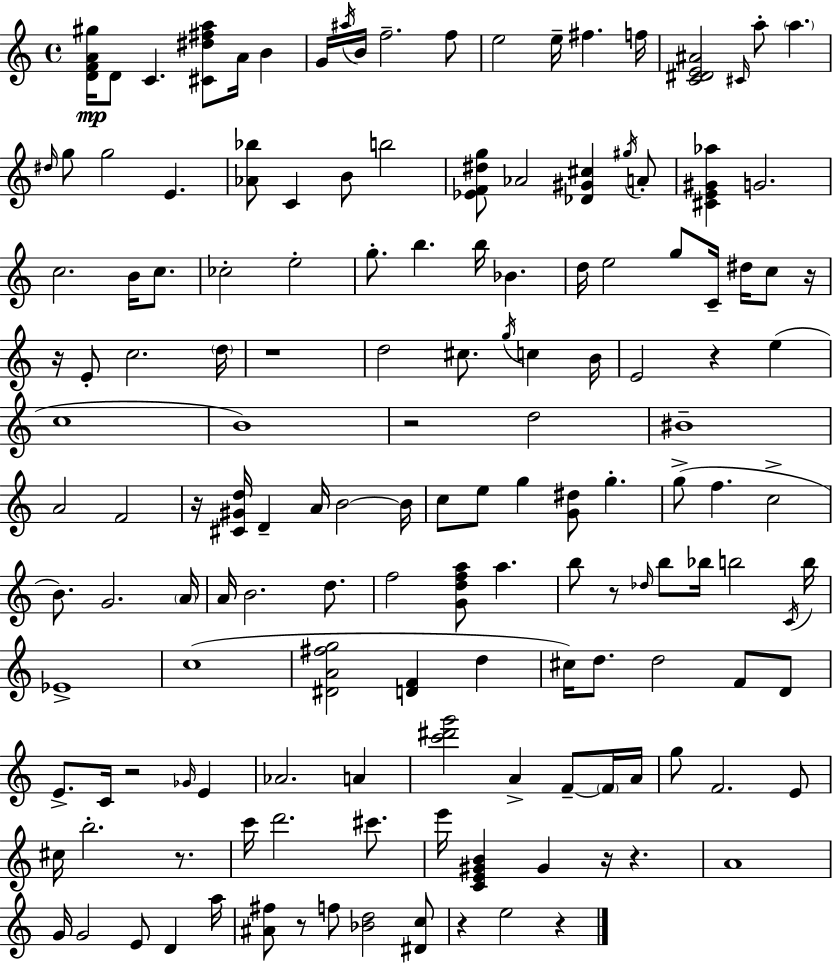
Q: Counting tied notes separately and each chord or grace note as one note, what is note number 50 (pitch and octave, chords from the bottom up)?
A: E4